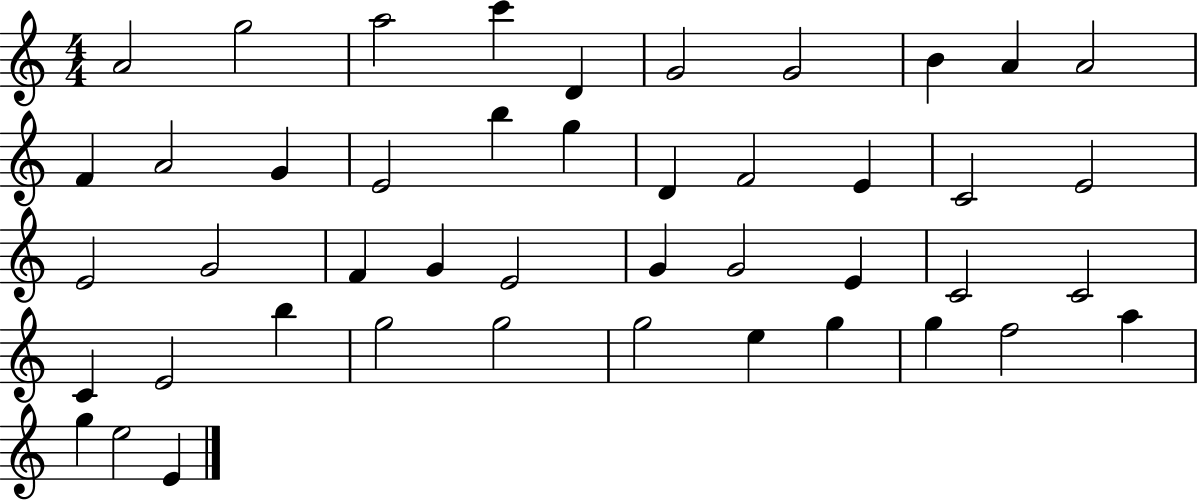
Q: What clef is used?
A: treble